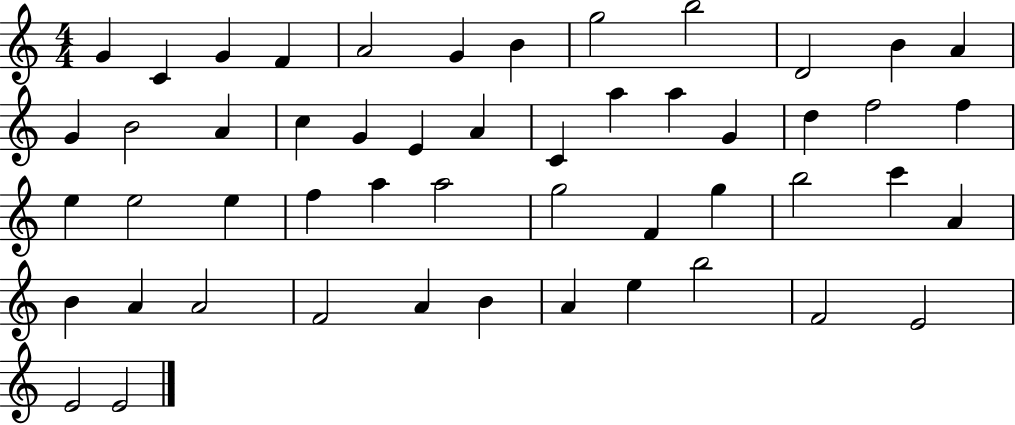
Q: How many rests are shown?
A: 0